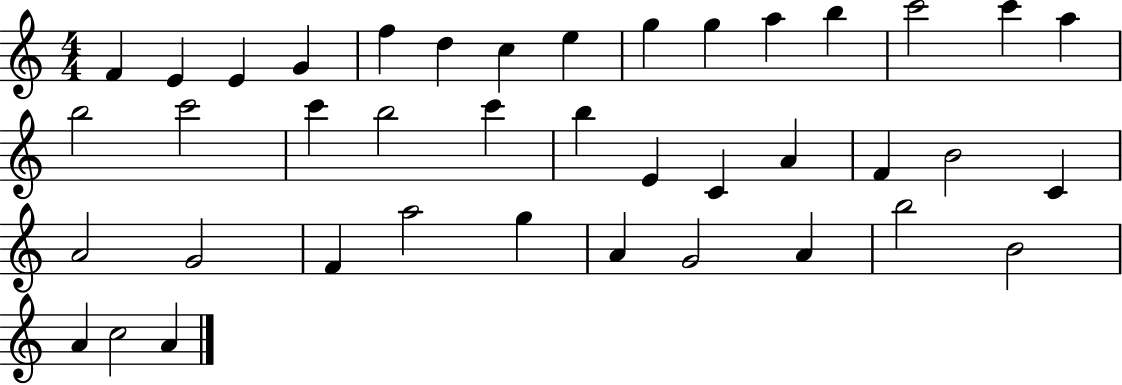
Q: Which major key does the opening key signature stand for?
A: C major